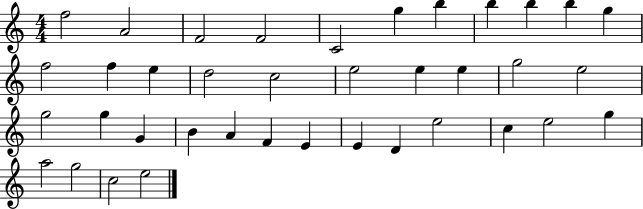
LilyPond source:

{
  \clef treble
  \numericTimeSignature
  \time 4/4
  \key c \major
  f''2 a'2 | f'2 f'2 | c'2 g''4 b''4 | b''4 b''4 b''4 g''4 | \break f''2 f''4 e''4 | d''2 c''2 | e''2 e''4 e''4 | g''2 e''2 | \break g''2 g''4 g'4 | b'4 a'4 f'4 e'4 | e'4 d'4 e''2 | c''4 e''2 g''4 | \break a''2 g''2 | c''2 e''2 | \bar "|."
}